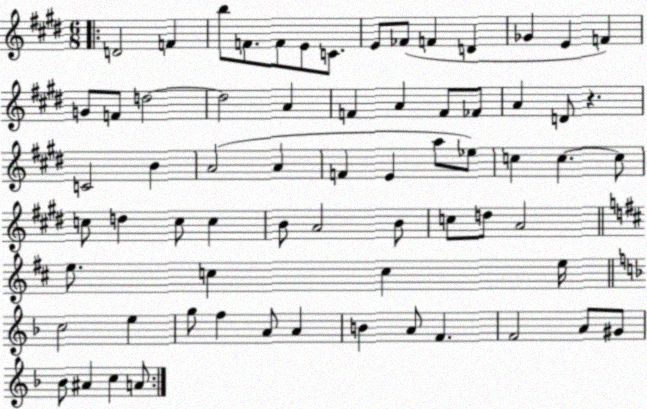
X:1
T:
M:6/8
L:1/8
K:E
|: =D4 =F2 | b =F3/2 =F E =C3/2 | E (_F =F2 =D2 | _G2 E2 =F2) |
=G =F =d4- | =d4 A2 | =F2 A2 =F _F | A2 =D z3 |
=C4 B2 | (A4 A2 | =F2 E2 a _e) | =c2 =c3- =c |
=c =d2 =c =c2 | B A4 B | =c =d A4 ||
K:D
e3/2 =c2 =c2 e/2 ||
K:F
c4 e2 | g f2 A A2 | =B2 A F3 | F4 A ^G |
B ^A2 c2 =A :|